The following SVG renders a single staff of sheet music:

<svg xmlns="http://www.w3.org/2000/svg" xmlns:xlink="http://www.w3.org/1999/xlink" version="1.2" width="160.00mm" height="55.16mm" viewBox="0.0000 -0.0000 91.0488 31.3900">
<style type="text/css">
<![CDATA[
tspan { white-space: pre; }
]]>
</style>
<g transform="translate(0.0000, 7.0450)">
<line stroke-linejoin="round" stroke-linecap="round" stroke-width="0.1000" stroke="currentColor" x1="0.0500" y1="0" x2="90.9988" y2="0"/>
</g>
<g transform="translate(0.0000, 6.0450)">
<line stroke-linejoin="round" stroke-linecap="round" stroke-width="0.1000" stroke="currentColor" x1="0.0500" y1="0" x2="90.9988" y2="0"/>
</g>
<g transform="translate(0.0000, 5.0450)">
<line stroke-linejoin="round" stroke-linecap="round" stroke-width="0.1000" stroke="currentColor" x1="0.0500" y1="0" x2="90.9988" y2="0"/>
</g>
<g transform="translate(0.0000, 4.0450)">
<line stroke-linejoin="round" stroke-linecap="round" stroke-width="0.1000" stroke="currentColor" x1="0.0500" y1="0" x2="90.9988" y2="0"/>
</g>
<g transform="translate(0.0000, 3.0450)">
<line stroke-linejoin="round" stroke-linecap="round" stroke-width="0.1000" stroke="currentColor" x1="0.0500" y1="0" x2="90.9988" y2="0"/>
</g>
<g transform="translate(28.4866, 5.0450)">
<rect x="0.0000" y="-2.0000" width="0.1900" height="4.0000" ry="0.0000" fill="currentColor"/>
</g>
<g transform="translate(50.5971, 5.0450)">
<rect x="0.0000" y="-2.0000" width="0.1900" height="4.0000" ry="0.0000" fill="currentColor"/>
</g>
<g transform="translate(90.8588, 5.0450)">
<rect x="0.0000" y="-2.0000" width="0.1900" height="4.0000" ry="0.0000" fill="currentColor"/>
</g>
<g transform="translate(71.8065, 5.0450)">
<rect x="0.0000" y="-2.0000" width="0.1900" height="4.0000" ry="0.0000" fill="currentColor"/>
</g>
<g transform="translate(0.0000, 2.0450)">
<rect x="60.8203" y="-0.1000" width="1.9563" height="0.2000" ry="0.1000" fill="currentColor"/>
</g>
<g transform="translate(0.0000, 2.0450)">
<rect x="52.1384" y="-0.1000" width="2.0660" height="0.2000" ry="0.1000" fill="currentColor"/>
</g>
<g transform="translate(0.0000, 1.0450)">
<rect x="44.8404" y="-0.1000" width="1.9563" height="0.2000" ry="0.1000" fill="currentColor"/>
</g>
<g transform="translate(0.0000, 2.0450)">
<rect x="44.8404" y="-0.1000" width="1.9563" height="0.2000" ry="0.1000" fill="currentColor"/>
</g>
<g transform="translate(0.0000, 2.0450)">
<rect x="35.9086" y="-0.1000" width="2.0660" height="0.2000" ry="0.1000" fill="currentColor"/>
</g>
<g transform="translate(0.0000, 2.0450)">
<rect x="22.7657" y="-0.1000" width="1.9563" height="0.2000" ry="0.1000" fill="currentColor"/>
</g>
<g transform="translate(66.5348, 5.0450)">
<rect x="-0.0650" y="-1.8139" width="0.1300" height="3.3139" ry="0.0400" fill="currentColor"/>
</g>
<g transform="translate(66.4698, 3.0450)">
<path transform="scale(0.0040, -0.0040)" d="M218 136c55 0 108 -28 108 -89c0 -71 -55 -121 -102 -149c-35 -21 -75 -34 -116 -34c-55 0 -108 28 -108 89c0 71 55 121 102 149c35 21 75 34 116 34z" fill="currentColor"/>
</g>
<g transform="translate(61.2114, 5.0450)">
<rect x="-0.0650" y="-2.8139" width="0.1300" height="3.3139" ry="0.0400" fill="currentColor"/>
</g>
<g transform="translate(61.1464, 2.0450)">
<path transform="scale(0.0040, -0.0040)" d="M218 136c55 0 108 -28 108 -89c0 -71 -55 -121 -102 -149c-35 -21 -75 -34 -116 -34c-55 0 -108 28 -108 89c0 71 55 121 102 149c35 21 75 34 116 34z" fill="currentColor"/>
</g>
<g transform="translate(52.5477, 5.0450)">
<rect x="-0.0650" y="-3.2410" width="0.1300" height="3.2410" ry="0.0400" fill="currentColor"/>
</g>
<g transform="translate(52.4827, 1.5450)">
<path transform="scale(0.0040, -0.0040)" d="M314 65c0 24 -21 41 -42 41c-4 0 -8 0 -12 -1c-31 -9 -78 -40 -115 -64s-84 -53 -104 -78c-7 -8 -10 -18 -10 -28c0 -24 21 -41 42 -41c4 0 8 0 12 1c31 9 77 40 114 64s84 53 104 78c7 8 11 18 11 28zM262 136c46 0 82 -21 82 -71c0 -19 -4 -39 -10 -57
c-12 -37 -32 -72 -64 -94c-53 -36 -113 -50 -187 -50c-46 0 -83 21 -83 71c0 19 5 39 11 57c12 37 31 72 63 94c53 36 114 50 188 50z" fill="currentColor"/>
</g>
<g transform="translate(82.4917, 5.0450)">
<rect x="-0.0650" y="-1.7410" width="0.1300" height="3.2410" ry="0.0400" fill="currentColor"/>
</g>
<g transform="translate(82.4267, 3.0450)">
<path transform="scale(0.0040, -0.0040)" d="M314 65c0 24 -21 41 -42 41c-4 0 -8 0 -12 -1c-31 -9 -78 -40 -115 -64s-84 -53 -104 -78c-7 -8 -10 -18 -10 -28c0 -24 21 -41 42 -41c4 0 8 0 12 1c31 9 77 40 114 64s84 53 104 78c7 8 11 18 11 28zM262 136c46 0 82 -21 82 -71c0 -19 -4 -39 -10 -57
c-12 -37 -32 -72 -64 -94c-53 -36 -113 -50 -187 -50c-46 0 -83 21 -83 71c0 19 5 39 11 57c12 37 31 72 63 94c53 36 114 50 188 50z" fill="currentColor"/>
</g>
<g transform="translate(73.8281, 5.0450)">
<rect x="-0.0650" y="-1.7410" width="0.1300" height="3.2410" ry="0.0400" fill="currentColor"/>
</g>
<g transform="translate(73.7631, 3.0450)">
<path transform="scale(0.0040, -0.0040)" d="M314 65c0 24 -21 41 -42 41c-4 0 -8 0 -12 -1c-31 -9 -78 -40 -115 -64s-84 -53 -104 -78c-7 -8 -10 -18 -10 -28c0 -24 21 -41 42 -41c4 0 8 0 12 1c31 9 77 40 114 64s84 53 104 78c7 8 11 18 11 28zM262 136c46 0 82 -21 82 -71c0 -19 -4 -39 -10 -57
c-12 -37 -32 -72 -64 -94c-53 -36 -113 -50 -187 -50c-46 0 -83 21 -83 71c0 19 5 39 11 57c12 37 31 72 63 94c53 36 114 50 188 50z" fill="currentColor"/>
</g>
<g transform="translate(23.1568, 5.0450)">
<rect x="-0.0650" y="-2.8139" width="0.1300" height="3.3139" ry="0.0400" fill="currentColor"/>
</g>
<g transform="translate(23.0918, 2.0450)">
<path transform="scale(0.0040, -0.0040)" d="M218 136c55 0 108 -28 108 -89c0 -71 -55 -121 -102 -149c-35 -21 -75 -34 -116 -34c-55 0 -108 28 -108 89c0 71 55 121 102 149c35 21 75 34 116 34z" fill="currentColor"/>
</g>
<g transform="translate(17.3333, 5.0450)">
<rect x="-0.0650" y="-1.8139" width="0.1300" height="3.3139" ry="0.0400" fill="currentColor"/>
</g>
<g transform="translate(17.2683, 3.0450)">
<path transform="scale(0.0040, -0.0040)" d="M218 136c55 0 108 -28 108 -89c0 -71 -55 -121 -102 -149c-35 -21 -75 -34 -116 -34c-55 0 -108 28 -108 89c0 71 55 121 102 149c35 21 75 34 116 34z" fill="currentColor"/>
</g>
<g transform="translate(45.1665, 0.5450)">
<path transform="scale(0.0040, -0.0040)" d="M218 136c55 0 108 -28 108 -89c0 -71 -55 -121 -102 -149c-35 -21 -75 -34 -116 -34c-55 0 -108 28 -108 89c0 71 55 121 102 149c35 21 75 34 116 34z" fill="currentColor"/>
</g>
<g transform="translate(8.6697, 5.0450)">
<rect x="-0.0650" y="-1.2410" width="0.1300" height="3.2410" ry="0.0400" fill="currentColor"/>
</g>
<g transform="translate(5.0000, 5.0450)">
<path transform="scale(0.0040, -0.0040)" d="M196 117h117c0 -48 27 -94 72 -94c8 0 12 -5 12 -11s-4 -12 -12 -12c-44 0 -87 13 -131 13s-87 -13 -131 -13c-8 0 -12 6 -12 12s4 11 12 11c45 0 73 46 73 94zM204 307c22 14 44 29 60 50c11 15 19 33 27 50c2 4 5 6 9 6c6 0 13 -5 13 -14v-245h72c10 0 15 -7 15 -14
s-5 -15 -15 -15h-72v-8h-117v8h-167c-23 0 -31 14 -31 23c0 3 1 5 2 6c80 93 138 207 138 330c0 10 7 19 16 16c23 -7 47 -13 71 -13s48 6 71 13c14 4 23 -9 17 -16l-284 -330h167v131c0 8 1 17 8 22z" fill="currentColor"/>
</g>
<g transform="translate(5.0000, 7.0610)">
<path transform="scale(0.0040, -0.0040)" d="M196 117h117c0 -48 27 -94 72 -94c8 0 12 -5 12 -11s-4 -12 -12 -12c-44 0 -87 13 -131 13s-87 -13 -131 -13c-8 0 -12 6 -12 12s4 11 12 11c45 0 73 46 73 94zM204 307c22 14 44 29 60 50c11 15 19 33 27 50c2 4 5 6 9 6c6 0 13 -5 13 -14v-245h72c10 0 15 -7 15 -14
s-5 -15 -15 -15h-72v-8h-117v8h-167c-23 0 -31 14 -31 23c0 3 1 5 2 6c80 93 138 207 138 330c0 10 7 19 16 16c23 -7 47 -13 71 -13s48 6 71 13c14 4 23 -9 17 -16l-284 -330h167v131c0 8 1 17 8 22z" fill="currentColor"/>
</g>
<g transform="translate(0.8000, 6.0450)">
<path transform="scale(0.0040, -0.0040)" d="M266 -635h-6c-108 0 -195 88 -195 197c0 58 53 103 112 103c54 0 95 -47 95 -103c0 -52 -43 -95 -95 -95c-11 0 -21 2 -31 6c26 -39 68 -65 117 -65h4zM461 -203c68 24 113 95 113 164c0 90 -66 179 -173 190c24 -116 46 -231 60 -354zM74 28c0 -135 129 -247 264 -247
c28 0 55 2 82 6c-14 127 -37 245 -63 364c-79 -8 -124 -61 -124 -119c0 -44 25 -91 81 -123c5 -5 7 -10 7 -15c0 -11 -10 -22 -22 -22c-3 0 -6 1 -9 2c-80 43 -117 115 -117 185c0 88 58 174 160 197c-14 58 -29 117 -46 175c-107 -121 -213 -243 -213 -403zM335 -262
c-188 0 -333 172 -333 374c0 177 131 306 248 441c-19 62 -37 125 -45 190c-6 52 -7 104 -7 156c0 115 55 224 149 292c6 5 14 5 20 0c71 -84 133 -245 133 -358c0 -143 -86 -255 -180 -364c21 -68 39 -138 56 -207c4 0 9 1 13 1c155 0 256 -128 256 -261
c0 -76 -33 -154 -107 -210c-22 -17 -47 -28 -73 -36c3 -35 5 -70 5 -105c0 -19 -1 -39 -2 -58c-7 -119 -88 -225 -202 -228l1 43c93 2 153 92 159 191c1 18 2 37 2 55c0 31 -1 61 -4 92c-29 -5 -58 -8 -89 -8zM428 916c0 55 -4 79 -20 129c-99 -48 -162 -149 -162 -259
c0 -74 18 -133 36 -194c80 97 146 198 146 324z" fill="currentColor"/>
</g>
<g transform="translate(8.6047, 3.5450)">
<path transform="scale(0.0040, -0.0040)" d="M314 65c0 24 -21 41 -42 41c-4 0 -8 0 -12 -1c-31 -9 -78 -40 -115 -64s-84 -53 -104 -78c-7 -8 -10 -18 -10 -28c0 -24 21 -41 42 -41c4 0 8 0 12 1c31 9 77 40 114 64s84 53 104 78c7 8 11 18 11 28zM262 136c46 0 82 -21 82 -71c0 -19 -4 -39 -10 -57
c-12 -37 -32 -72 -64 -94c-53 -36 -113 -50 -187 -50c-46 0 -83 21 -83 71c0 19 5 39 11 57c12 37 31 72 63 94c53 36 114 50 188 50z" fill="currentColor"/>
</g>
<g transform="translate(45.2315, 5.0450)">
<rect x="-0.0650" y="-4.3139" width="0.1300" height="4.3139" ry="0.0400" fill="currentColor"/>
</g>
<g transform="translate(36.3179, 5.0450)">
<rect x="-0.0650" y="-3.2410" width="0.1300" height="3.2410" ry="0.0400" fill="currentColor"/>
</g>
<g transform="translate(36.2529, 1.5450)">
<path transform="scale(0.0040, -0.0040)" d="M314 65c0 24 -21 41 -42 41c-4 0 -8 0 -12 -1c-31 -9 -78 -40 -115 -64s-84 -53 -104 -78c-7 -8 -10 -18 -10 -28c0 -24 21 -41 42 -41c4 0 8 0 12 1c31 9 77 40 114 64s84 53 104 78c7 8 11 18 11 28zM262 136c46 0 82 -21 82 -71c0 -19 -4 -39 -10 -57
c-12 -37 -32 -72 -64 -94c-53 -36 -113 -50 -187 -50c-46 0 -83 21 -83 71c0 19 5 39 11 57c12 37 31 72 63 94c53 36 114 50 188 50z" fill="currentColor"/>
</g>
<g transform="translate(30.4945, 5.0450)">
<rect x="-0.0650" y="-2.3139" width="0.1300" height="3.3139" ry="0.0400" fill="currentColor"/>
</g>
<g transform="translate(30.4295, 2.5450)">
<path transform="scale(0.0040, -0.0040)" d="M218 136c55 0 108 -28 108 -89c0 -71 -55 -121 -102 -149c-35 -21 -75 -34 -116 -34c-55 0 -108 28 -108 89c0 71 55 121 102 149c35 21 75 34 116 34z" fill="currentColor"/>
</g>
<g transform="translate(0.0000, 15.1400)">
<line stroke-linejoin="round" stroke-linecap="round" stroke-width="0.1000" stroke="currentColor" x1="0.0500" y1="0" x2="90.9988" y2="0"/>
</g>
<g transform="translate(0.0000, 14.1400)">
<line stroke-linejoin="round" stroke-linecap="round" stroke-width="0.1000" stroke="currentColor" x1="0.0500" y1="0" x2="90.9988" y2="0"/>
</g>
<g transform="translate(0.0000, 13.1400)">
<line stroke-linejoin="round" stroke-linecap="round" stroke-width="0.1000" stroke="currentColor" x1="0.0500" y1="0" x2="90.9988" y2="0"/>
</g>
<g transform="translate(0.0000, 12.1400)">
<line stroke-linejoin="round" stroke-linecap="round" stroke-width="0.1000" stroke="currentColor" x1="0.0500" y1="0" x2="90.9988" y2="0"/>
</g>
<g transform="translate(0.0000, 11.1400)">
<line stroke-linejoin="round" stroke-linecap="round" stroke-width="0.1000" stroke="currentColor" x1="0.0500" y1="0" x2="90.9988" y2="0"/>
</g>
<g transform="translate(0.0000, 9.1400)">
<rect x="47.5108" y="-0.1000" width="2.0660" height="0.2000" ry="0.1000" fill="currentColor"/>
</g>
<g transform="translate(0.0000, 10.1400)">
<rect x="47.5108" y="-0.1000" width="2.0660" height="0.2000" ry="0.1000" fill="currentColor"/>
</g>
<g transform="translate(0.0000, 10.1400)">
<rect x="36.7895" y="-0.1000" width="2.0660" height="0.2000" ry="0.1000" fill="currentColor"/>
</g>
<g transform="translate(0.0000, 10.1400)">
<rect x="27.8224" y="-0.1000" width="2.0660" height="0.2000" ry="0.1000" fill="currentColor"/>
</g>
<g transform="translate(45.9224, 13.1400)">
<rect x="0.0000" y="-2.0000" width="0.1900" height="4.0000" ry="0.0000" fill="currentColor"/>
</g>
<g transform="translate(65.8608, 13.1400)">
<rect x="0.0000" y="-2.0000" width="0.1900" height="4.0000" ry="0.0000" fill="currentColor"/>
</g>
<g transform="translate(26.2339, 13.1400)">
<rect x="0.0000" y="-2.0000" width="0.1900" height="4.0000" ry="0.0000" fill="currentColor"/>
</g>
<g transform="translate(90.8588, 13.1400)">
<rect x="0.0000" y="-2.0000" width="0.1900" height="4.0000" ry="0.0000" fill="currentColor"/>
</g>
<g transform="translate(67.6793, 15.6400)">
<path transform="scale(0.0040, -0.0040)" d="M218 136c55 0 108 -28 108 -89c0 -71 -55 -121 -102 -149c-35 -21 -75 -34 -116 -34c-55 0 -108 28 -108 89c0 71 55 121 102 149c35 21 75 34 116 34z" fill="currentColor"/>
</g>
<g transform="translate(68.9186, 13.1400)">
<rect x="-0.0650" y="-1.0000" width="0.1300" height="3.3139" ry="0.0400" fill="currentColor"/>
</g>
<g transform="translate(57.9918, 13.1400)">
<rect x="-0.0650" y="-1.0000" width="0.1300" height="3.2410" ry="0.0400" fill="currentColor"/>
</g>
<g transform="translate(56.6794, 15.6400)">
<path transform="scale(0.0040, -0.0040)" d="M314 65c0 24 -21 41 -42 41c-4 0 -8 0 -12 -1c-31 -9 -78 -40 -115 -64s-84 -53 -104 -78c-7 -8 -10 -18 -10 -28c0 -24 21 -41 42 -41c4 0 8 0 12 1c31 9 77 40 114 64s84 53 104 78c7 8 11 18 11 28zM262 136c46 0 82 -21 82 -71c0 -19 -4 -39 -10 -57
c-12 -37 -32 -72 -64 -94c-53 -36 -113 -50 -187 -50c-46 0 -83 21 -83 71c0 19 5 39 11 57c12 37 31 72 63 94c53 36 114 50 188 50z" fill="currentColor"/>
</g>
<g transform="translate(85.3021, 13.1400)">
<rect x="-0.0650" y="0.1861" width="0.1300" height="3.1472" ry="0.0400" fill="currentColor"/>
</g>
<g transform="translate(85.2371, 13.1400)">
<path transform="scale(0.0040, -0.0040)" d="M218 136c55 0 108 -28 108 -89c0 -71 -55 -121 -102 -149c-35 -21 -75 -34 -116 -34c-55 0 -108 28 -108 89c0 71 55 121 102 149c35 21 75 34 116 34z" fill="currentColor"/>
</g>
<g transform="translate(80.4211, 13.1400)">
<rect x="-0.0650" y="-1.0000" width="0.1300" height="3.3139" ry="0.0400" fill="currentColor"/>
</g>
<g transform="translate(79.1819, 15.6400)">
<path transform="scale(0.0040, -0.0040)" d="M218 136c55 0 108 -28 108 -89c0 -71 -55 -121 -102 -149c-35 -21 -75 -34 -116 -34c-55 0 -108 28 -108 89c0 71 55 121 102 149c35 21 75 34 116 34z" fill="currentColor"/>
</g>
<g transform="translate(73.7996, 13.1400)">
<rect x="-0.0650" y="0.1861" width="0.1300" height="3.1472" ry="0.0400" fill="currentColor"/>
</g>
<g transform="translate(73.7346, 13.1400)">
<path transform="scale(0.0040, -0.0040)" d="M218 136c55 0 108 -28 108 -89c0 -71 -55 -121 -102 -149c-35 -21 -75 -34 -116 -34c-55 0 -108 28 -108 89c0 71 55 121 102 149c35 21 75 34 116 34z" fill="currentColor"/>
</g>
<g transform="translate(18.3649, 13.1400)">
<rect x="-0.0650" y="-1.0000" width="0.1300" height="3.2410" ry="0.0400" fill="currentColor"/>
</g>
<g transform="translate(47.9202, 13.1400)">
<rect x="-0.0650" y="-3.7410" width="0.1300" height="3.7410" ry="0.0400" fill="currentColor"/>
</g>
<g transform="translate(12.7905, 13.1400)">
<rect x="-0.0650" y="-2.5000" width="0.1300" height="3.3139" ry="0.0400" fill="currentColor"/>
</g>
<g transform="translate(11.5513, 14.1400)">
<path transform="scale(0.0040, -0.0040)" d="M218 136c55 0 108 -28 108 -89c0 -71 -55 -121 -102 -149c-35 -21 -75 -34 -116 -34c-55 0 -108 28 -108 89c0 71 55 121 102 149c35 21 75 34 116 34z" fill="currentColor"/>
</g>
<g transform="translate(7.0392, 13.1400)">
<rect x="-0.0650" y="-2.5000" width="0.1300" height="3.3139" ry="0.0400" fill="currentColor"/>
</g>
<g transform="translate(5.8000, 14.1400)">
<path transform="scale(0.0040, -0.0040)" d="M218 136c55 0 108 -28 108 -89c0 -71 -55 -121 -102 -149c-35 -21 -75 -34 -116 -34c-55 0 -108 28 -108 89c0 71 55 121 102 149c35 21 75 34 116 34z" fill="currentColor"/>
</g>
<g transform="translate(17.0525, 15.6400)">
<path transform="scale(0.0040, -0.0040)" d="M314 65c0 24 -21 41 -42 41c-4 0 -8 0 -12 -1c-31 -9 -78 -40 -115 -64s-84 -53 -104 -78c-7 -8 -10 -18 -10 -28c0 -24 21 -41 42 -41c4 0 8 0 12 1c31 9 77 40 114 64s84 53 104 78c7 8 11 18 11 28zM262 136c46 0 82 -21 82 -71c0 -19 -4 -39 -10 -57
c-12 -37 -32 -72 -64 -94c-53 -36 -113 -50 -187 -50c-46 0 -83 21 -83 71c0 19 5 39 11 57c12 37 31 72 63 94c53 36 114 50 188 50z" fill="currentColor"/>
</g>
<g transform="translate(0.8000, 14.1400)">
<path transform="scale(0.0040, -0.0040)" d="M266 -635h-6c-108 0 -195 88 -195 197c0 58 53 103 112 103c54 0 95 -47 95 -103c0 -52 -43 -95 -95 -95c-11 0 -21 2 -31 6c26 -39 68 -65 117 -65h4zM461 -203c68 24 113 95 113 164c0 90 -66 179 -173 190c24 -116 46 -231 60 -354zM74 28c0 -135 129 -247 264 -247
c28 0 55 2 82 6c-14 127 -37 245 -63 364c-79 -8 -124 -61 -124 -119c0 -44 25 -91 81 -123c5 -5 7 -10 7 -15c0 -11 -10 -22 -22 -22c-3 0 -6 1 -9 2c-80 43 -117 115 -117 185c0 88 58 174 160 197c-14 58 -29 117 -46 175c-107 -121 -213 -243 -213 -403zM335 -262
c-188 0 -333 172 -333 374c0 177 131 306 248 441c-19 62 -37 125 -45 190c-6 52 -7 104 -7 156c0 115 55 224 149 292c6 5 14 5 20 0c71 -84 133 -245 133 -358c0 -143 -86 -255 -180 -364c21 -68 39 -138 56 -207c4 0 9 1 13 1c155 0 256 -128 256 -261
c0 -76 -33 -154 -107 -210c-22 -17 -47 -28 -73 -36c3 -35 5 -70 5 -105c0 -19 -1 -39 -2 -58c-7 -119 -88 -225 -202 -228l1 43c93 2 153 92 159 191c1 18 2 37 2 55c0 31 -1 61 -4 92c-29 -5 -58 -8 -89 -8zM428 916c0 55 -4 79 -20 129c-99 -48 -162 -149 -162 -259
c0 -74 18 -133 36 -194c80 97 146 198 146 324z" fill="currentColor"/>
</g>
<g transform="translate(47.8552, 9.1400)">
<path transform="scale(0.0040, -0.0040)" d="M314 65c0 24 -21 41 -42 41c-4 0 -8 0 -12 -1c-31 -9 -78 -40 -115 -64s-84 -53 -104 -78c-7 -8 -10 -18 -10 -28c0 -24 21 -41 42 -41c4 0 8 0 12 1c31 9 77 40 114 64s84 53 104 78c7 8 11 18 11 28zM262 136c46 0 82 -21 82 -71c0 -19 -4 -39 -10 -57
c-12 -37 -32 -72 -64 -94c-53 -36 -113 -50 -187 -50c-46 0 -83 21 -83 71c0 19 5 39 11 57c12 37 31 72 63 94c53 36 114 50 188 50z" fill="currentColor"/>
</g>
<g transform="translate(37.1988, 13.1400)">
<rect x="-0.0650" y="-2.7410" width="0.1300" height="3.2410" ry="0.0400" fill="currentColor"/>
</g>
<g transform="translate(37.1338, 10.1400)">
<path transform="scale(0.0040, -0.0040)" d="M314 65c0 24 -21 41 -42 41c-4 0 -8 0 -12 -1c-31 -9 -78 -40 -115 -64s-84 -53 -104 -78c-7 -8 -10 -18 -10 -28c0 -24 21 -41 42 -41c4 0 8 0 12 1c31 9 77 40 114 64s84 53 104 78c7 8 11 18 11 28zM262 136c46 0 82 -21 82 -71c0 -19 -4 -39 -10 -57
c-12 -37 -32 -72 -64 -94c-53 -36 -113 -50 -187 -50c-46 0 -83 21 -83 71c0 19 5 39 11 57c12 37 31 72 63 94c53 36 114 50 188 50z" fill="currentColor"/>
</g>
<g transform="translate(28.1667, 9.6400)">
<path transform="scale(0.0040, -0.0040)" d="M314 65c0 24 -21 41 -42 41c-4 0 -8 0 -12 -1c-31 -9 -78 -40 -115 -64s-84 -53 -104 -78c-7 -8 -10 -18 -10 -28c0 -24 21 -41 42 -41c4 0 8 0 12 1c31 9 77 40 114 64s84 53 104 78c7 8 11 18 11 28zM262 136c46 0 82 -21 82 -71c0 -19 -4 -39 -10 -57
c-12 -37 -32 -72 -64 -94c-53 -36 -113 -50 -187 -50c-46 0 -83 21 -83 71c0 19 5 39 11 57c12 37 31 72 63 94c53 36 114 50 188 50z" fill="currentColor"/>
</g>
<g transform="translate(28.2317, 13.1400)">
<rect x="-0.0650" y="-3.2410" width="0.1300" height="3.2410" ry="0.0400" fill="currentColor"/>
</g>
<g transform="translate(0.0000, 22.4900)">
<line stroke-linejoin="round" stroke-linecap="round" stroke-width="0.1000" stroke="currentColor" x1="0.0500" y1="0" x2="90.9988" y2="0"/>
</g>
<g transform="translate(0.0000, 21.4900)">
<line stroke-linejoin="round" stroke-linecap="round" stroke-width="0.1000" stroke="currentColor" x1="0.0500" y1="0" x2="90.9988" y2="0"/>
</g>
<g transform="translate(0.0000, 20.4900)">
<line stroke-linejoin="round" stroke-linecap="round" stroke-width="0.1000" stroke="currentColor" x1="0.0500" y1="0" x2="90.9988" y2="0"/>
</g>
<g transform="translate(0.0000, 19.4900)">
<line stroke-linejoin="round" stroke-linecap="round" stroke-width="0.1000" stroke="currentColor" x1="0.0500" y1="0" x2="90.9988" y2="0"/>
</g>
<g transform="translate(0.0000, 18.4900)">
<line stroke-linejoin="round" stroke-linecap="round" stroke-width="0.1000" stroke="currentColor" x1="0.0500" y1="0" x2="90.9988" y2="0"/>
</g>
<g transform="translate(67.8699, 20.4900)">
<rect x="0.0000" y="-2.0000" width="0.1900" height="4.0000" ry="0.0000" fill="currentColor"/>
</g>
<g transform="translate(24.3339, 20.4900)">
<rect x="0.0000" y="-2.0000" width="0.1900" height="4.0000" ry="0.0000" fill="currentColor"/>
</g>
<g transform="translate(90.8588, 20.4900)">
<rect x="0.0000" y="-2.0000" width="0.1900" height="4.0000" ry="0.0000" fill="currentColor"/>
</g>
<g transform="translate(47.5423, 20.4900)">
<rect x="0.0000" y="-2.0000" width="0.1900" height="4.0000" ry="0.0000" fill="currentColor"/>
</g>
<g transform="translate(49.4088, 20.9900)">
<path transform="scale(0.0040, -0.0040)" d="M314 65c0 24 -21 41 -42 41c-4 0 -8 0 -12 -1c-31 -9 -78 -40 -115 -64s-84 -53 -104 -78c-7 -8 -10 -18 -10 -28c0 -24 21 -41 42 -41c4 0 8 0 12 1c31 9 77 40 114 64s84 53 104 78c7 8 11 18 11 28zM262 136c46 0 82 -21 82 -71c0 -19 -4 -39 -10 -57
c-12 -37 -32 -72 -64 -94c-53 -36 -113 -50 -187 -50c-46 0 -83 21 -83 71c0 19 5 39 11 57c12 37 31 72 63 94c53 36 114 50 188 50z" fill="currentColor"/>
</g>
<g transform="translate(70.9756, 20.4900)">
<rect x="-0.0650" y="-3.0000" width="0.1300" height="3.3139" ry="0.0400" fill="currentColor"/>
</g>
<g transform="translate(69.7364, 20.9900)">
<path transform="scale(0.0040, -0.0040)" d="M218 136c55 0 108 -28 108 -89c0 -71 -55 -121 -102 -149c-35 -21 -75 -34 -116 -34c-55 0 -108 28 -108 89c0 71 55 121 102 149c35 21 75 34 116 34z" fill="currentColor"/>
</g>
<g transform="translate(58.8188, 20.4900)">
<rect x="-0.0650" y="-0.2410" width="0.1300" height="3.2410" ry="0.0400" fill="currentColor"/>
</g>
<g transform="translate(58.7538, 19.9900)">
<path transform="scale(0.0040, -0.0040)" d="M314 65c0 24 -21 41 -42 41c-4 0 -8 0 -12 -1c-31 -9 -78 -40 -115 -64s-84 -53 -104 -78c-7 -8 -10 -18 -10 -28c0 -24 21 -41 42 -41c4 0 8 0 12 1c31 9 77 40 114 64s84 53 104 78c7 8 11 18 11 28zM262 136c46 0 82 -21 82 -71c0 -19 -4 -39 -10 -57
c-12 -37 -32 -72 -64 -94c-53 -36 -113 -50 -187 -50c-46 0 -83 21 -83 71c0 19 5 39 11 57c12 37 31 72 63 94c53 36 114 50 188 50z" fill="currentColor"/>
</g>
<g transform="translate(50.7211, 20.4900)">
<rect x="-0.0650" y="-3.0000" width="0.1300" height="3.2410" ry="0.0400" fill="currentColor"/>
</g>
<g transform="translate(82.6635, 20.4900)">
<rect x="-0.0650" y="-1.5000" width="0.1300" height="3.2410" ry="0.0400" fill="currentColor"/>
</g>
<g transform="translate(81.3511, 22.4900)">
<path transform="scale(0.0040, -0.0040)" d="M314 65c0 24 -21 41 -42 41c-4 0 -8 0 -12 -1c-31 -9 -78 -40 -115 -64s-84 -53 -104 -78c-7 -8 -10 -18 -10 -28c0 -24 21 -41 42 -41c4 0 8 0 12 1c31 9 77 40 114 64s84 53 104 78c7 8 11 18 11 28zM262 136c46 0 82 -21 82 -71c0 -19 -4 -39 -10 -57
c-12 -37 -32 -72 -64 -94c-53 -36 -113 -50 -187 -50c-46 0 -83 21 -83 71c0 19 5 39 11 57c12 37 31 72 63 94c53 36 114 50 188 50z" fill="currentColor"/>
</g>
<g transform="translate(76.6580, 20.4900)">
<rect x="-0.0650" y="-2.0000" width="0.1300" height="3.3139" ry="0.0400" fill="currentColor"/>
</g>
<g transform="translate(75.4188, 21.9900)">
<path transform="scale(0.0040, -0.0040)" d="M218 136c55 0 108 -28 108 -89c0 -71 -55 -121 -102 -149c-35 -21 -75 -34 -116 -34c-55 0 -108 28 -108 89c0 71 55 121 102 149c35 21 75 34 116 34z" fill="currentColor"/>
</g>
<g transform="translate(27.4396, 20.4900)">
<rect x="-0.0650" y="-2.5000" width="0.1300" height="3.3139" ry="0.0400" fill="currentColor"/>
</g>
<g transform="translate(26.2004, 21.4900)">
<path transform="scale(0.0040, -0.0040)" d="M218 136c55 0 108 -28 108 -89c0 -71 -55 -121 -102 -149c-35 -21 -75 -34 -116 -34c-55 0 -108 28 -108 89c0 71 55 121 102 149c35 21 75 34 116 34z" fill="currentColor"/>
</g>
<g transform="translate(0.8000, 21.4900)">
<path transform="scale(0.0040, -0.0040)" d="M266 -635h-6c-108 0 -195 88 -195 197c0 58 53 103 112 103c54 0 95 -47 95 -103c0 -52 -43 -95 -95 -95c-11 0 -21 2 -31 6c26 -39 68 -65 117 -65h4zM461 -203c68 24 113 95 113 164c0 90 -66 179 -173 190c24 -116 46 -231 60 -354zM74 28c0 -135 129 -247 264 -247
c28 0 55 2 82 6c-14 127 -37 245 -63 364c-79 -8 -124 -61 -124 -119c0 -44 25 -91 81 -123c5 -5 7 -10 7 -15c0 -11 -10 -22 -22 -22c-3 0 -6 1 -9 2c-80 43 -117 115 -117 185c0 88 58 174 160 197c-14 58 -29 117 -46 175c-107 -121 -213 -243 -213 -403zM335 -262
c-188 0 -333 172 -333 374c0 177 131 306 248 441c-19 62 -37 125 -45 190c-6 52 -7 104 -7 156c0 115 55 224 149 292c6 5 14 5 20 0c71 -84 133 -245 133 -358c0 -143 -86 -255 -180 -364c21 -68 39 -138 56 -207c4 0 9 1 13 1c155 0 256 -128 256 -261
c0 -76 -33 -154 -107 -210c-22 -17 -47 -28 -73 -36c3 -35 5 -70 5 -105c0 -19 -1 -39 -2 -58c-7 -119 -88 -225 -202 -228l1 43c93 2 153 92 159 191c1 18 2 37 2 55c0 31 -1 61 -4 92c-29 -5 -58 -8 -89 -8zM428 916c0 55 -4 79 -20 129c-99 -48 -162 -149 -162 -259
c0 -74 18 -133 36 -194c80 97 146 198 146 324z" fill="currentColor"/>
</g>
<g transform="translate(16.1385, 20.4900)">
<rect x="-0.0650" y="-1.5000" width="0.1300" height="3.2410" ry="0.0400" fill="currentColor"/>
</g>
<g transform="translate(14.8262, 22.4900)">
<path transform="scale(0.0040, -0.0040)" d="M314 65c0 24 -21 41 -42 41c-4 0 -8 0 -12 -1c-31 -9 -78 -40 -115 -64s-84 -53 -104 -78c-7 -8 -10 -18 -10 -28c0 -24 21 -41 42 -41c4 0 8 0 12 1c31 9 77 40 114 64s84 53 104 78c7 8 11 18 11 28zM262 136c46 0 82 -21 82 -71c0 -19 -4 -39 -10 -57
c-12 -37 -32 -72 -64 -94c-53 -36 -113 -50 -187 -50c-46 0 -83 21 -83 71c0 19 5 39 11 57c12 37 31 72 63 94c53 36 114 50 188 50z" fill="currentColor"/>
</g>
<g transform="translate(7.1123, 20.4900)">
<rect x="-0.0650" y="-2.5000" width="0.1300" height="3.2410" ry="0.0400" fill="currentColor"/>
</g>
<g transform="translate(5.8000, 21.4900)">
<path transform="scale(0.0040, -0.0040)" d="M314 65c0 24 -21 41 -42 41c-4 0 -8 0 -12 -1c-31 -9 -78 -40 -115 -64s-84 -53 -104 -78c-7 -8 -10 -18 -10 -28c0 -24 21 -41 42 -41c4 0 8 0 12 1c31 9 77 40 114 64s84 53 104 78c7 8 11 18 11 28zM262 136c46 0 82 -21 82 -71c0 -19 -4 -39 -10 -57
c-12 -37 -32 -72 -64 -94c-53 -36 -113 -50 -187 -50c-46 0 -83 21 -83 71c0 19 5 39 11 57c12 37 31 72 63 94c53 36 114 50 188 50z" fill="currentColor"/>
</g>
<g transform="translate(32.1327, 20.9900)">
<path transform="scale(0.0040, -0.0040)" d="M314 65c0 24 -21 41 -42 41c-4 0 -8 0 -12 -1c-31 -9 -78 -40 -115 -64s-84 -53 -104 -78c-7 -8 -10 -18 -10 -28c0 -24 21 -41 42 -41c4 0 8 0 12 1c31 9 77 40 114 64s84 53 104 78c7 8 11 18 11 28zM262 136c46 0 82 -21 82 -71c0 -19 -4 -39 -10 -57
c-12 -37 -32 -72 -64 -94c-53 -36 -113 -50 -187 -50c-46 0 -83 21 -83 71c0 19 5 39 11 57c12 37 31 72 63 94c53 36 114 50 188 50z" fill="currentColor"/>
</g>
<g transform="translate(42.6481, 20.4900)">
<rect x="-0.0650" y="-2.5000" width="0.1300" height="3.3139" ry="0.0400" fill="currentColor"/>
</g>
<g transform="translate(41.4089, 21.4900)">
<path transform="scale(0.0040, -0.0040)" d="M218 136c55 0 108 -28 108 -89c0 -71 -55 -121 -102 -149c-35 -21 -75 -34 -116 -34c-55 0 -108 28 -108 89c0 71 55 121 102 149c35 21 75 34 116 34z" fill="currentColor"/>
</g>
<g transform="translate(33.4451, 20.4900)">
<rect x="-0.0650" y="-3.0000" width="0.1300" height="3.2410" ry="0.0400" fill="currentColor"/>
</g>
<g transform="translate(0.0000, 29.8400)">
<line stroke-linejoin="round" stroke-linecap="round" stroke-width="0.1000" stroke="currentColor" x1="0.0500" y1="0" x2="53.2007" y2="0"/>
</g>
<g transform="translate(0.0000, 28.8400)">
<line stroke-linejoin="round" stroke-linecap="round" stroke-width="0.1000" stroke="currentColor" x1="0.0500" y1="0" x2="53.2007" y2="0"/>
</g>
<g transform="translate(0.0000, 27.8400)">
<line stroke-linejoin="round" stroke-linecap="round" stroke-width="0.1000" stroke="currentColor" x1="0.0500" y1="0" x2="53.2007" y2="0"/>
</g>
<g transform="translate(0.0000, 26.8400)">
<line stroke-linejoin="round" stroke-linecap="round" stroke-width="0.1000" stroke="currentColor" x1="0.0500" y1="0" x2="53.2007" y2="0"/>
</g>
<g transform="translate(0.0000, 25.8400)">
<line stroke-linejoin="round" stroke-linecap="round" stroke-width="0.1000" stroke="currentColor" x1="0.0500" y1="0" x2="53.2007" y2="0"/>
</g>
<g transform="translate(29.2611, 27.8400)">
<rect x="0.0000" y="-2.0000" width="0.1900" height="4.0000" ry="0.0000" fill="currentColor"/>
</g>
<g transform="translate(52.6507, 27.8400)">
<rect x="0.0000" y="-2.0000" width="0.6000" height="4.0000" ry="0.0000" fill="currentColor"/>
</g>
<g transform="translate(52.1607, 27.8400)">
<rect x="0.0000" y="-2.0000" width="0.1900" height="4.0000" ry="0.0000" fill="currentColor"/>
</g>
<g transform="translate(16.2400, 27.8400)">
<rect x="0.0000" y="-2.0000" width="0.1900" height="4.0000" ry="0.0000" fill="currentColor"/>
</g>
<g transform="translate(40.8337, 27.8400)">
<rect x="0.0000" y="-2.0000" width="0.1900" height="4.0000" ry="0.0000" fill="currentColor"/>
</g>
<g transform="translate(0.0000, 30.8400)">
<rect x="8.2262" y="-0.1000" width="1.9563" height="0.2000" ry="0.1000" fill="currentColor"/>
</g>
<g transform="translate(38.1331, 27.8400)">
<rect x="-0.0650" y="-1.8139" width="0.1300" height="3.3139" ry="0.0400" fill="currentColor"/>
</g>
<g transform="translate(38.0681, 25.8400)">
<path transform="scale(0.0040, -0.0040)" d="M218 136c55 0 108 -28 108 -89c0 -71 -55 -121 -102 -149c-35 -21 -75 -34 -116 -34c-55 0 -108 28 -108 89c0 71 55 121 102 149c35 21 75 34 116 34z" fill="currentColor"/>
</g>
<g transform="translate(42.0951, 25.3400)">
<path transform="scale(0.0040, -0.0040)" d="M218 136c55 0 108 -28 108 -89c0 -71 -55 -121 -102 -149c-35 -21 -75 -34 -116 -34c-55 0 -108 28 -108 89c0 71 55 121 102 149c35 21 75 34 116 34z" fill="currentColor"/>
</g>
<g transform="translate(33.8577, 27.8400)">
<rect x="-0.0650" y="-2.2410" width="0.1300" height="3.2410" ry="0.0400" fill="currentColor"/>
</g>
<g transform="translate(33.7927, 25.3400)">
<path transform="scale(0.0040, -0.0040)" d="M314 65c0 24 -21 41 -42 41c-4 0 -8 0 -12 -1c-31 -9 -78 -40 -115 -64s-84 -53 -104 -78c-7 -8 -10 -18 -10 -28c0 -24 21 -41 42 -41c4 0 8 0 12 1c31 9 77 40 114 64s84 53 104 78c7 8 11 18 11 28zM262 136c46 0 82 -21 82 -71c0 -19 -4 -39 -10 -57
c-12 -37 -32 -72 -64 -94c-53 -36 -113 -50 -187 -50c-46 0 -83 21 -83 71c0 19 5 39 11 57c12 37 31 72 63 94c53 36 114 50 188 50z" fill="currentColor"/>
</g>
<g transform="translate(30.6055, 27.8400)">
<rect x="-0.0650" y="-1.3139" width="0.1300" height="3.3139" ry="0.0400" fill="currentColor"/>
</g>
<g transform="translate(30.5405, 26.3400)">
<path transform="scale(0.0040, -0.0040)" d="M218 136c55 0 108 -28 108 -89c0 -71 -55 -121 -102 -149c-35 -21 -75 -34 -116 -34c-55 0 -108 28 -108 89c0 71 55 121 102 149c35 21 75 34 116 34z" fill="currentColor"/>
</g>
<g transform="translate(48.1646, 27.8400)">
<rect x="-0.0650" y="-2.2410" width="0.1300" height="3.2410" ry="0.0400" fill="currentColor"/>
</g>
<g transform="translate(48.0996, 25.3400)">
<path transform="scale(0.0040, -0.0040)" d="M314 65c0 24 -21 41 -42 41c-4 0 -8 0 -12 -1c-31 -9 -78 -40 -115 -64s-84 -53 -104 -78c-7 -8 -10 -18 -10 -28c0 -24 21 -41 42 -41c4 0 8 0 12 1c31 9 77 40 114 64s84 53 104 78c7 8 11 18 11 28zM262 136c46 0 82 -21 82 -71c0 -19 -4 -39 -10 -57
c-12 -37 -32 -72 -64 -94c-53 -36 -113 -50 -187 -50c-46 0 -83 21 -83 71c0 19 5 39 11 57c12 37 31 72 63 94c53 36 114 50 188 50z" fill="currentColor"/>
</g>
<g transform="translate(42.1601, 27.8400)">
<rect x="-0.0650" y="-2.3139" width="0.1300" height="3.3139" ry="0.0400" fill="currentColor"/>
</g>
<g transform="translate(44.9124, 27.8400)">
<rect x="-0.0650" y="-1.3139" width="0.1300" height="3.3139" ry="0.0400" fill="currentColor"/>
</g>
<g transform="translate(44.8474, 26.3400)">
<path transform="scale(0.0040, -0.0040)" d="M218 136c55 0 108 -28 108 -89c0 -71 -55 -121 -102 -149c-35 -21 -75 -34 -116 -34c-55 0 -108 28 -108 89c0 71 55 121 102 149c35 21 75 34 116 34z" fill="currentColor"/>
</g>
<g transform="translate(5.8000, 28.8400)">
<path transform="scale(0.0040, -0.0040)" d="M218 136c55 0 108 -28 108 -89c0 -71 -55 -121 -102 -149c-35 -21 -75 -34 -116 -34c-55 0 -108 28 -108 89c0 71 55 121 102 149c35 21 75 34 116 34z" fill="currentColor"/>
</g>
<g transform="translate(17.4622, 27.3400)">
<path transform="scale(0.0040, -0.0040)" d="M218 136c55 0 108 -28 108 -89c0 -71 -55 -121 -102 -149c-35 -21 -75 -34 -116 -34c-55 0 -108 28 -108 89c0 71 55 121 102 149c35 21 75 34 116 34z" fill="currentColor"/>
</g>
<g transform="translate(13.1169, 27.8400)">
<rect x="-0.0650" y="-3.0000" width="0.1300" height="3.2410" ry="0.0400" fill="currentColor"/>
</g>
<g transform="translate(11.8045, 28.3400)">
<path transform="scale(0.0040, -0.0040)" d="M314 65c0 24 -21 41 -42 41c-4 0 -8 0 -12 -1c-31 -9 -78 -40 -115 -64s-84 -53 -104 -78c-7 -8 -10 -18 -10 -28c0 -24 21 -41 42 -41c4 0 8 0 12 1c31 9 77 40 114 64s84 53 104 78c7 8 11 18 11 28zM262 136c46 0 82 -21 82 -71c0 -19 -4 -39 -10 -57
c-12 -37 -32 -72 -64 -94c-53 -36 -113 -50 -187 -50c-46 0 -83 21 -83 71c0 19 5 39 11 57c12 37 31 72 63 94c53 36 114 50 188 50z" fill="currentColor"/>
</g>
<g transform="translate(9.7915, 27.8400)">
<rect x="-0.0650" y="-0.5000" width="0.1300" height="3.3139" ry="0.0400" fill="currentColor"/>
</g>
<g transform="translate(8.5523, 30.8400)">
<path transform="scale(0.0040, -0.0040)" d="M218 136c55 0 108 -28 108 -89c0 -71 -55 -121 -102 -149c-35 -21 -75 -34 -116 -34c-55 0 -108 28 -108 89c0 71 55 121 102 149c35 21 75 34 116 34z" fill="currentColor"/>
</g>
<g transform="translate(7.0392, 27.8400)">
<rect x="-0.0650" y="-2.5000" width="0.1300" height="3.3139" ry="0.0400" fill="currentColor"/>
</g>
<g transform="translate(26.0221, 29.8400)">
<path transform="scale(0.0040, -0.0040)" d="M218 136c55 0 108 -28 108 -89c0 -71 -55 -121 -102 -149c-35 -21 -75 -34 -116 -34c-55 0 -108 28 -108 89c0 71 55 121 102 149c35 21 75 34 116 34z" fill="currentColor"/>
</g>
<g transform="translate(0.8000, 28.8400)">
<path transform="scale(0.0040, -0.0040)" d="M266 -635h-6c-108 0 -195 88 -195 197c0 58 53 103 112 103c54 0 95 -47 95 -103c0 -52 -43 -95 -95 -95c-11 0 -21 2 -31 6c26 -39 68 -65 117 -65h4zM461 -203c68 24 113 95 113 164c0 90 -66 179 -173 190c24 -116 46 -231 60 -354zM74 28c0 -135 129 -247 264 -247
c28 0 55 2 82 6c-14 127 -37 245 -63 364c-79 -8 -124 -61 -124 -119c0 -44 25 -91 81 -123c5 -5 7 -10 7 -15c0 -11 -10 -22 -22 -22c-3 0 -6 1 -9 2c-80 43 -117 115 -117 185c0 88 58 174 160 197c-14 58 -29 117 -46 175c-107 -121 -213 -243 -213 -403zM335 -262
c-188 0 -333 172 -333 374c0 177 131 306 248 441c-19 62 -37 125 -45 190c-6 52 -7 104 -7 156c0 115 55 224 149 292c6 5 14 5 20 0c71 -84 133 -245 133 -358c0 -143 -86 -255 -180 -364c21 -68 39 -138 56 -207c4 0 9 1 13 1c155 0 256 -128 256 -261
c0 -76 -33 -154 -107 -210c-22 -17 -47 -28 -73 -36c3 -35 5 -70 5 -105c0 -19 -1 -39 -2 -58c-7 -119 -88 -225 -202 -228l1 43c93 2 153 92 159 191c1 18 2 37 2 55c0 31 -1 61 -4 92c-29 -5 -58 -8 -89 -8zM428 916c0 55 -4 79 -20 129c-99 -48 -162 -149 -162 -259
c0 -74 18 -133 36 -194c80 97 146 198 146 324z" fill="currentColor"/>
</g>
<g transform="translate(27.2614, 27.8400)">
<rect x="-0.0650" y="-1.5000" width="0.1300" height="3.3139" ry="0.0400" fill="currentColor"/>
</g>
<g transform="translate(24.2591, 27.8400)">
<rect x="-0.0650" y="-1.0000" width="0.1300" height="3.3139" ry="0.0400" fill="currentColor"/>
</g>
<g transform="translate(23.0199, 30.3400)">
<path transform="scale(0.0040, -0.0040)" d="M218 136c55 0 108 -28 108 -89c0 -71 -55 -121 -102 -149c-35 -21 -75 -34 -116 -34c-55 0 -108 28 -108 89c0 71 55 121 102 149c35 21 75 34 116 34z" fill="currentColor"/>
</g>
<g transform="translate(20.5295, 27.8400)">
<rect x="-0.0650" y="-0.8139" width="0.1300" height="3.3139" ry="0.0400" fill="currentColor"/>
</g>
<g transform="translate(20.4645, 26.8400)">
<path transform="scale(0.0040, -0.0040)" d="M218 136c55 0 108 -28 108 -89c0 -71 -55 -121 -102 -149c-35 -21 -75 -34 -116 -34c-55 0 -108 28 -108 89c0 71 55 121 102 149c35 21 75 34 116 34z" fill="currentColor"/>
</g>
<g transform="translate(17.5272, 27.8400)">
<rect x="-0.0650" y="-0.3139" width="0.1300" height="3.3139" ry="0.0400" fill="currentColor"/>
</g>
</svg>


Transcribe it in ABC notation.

X:1
T:
M:4/4
L:1/8
K:C
e4 f2 a2 | g2 b4 d'2 | b4 a2 f2 | f4 f4 |
G2 G2 D4 | b4 a4 | c'4 D4 | D2 B2 D2 B2 |
G4 E4 | G2 A4 G2 | A4 c4 | A2 F2 E4 |
G2 C2 A4 | c2 d2 D2 E2 | e2 g4 f2 | g2 e2 g4 |]